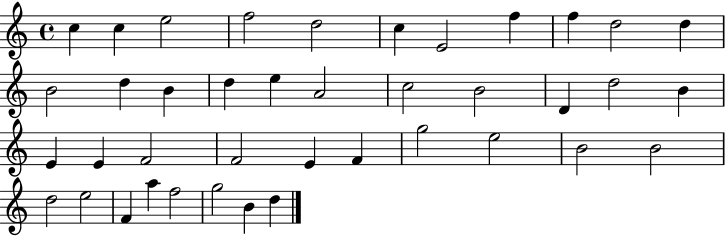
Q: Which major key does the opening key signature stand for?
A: C major